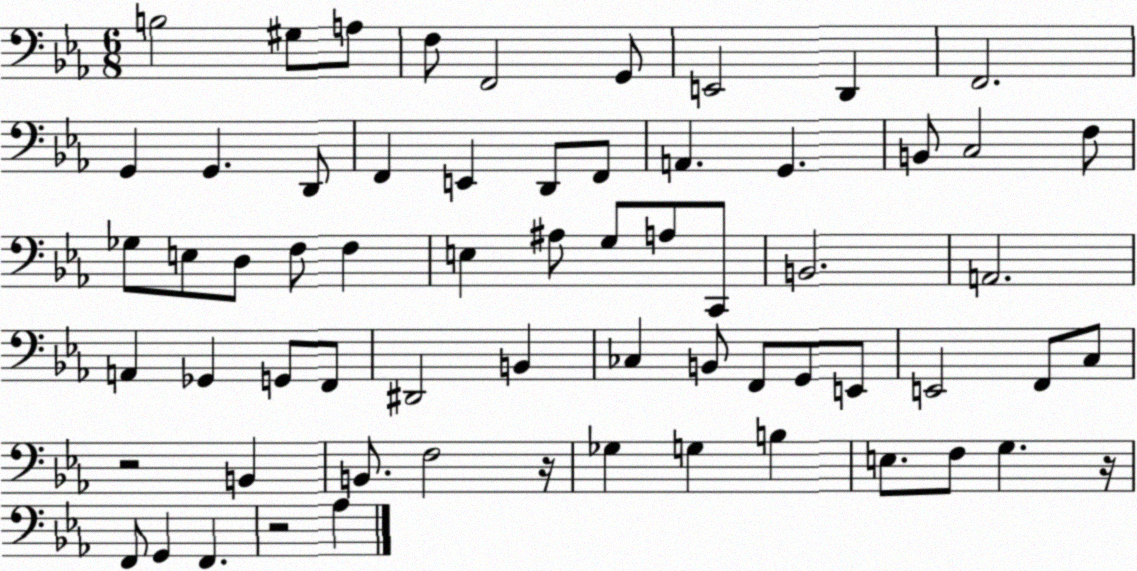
X:1
T:
M:6/8
L:1/8
K:Eb clef=bass
=B,4 ^G, =A, | F, F,,4 G,, | =E,,4 D,,2 | F,,6 |
G,,2 G,,3 D,, | F,,2 =E,,2 D,, F,, | =A,,3 G,,3 | =B,, C,4 F, |
_G, =E, D, F, F,2 | =E,2 ^A, G, =A, C,, | =B,,6 | =A,,6 |
=A,,2 _G,,2 =G,, F,, | ^D,,4 =B,,2 | _C,2 =B,, F,, G,, =E,, | =E,,4 F,, C, |
z4 =B,,2 | =B,,3/2 F,4 z/2 | _G,2 =G,2 =B,2 | =E,3/2 F, G,3 z/2 |
F,, G,,2 F,,3 | z4 A,2 |]